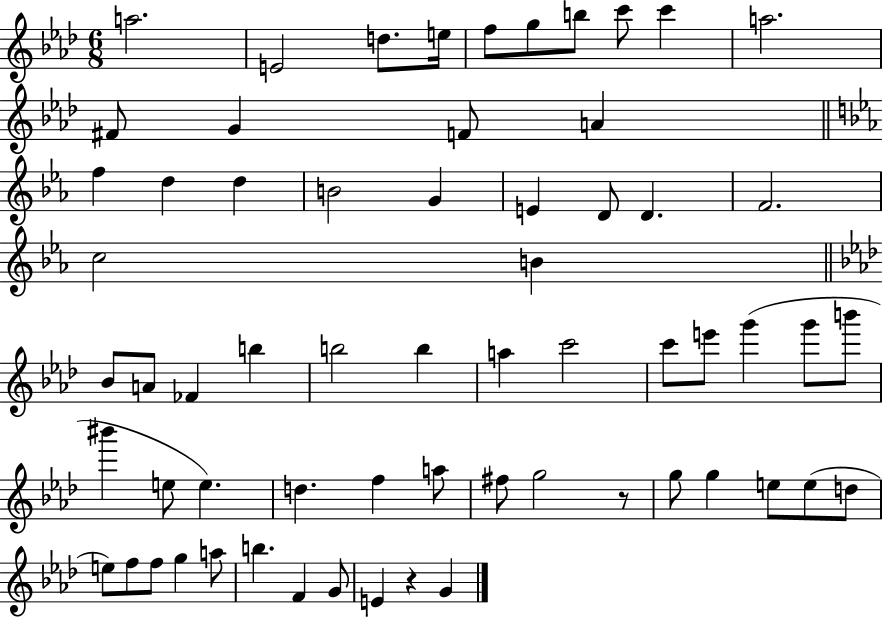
A5/h. E4/h D5/e. E5/s F5/e G5/e B5/e C6/e C6/q A5/h. F#4/e G4/q F4/e A4/q F5/q D5/q D5/q B4/h G4/q E4/q D4/e D4/q. F4/h. C5/h B4/q Bb4/e A4/e Fb4/q B5/q B5/h B5/q A5/q C6/h C6/e E6/e G6/q G6/e B6/e B#6/q E5/e E5/q. D5/q. F5/q A5/e F#5/e G5/h R/e G5/e G5/q E5/e E5/e D5/e E5/e F5/e F5/e G5/q A5/e B5/q. F4/q G4/e E4/q R/q G4/q